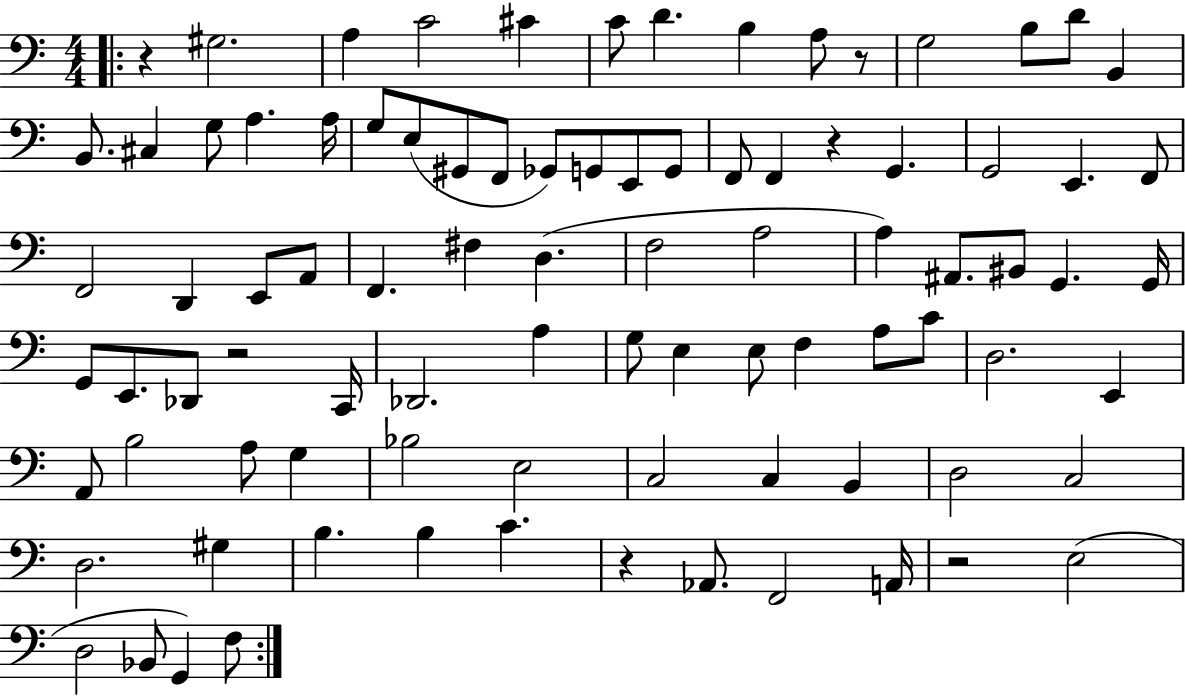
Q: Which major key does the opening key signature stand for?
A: C major